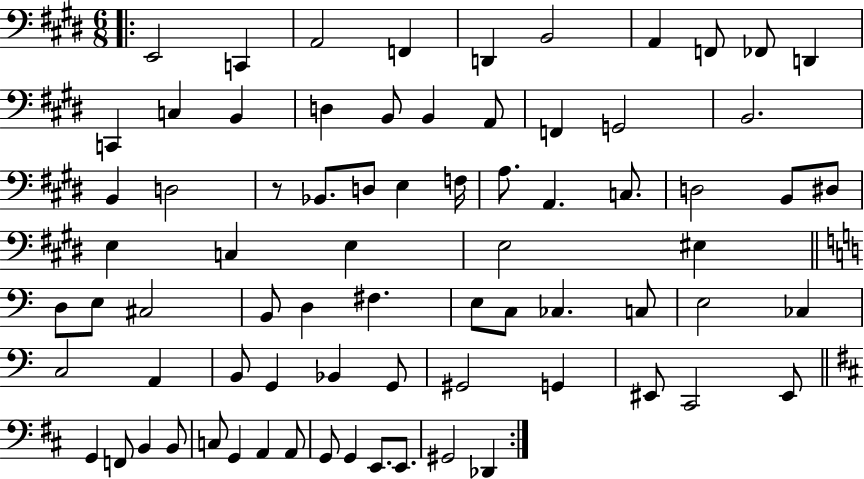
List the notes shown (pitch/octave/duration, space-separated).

E2/h C2/q A2/h F2/q D2/q B2/h A2/q F2/e Fb2/e D2/q C2/q C3/q B2/q D3/q B2/e B2/q A2/e F2/q G2/h B2/h. B2/q D3/h R/e Bb2/e. D3/e E3/q F3/s A3/e. A2/q. C3/e. D3/h B2/e D#3/e E3/q C3/q E3/q E3/h E#3/q D3/e E3/e C#3/h B2/e D3/q F#3/q. E3/e C3/e Cb3/q. C3/e E3/h Cb3/q C3/h A2/q B2/e G2/q Bb2/q G2/e G#2/h G2/q E#2/e C2/h E#2/e G2/q F2/e B2/q B2/e C3/e G2/q A2/q A2/e G2/e G2/q E2/e. E2/e. G#2/h Db2/q